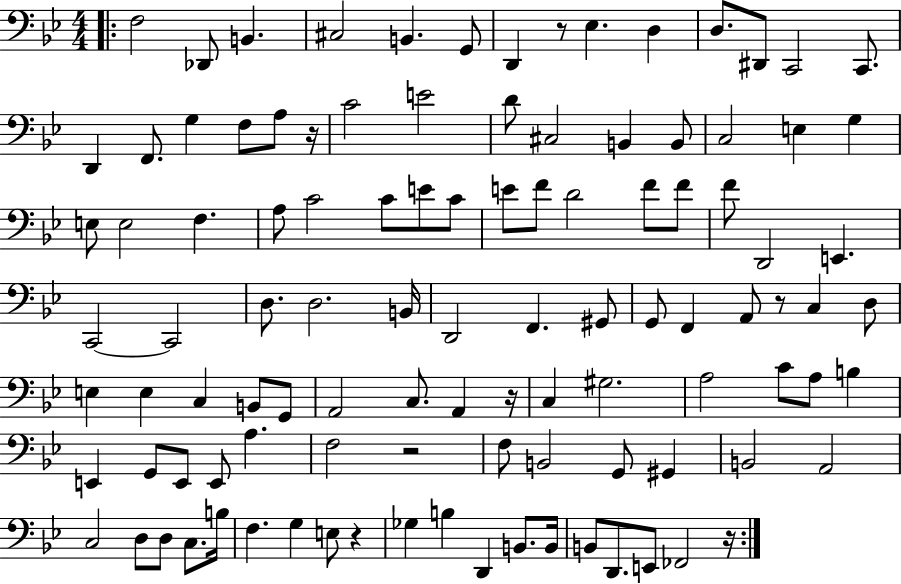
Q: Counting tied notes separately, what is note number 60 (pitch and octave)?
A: B2